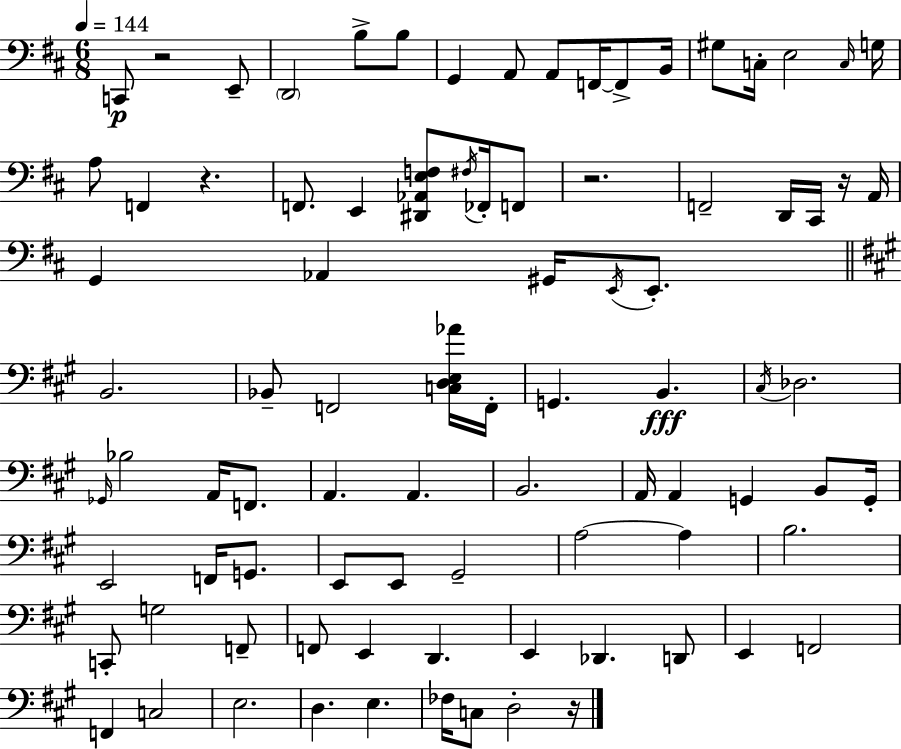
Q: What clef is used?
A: bass